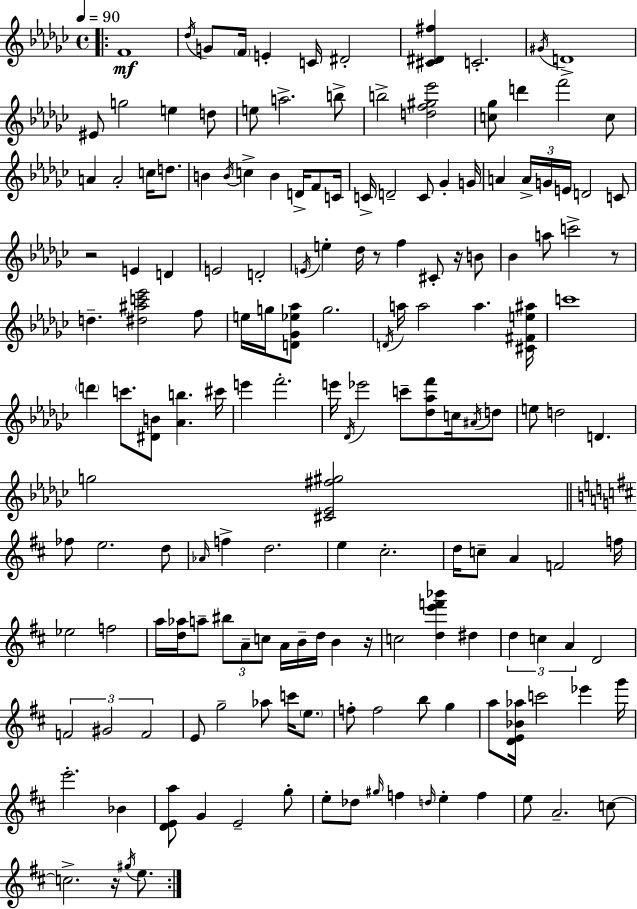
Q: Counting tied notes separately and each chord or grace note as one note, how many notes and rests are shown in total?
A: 166